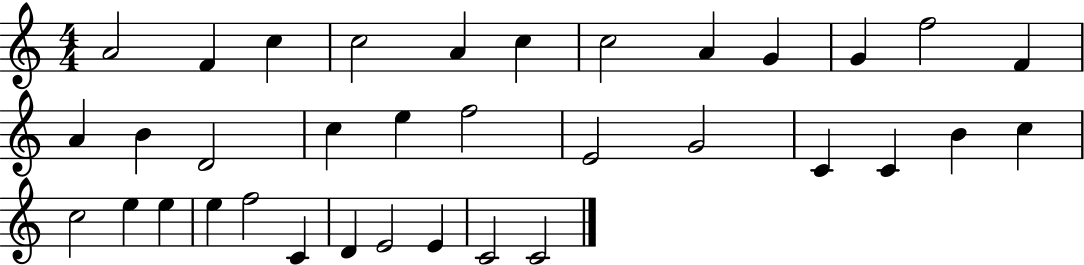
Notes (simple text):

A4/h F4/q C5/q C5/h A4/q C5/q C5/h A4/q G4/q G4/q F5/h F4/q A4/q B4/q D4/h C5/q E5/q F5/h E4/h G4/h C4/q C4/q B4/q C5/q C5/h E5/q E5/q E5/q F5/h C4/q D4/q E4/h E4/q C4/h C4/h